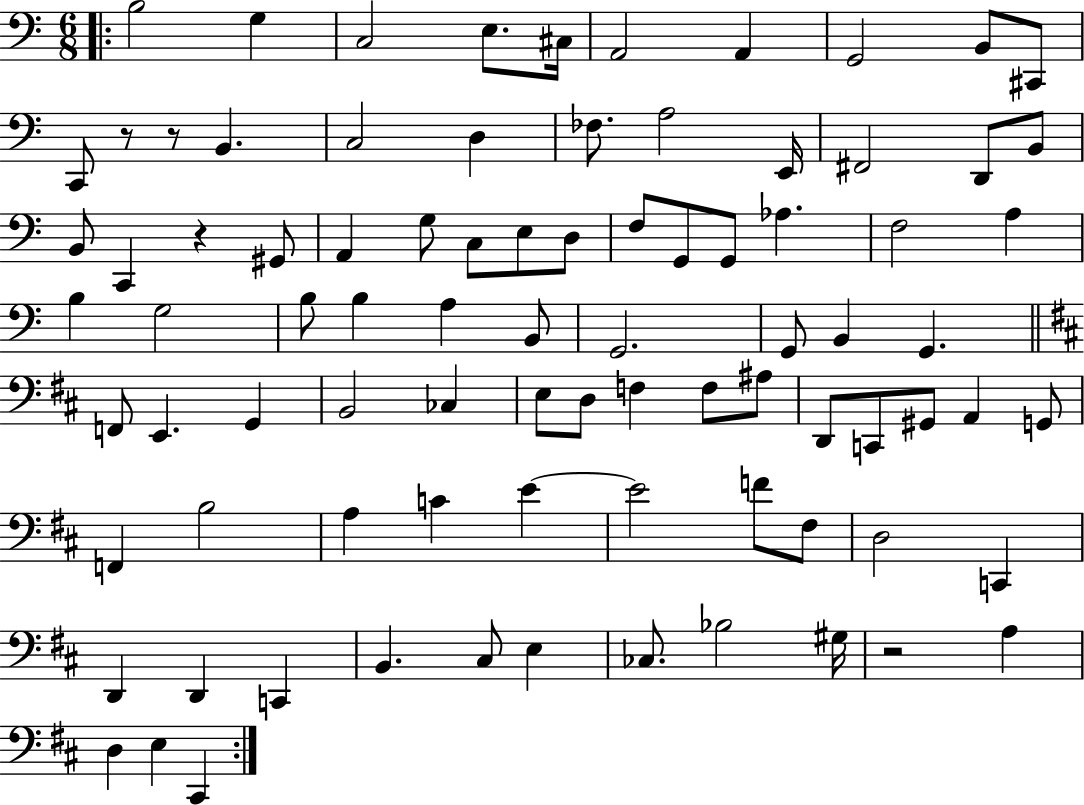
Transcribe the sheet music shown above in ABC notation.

X:1
T:
M:6/8
L:1/8
K:C clef=bass
|: B,4 G,2 | C,4 E,3/2 ^C,/2 | A,,4 A,,2 | G,,4 B,, ^C,, |
C,, z z B,,3 | C,4 D,2 | _F,3/2 A,4 E,,/2 | ^F,,4 D,, B,, |
B,, C,,2 z2 ^G,, | A,,2 G, C, E, D, | F, G,, G,, _A,3 | F,4 A,2 |
B,2 G,4 | B, B,2 A,2 B,, | G,,6 | G,, B,,2 G,,3 ||
K:Bm clef=bass
=F,, E,,3 G,,2 | B,,4 _C,2 | E, D, =F,2 =F, ^A, | D,, =C,, ^G,, A,,2 =G,, |
=F,,2 B,4 | A,2 =C2 E2- | E4 =F ^F, | D,4 =C,,2 |
D,,2 D,,2 =C,,2 | B,,3 C, E,2 | _C,3/2 _B,4 ^G,/2 | z4 A,2 |
D,2 E,2 C,,2 :|